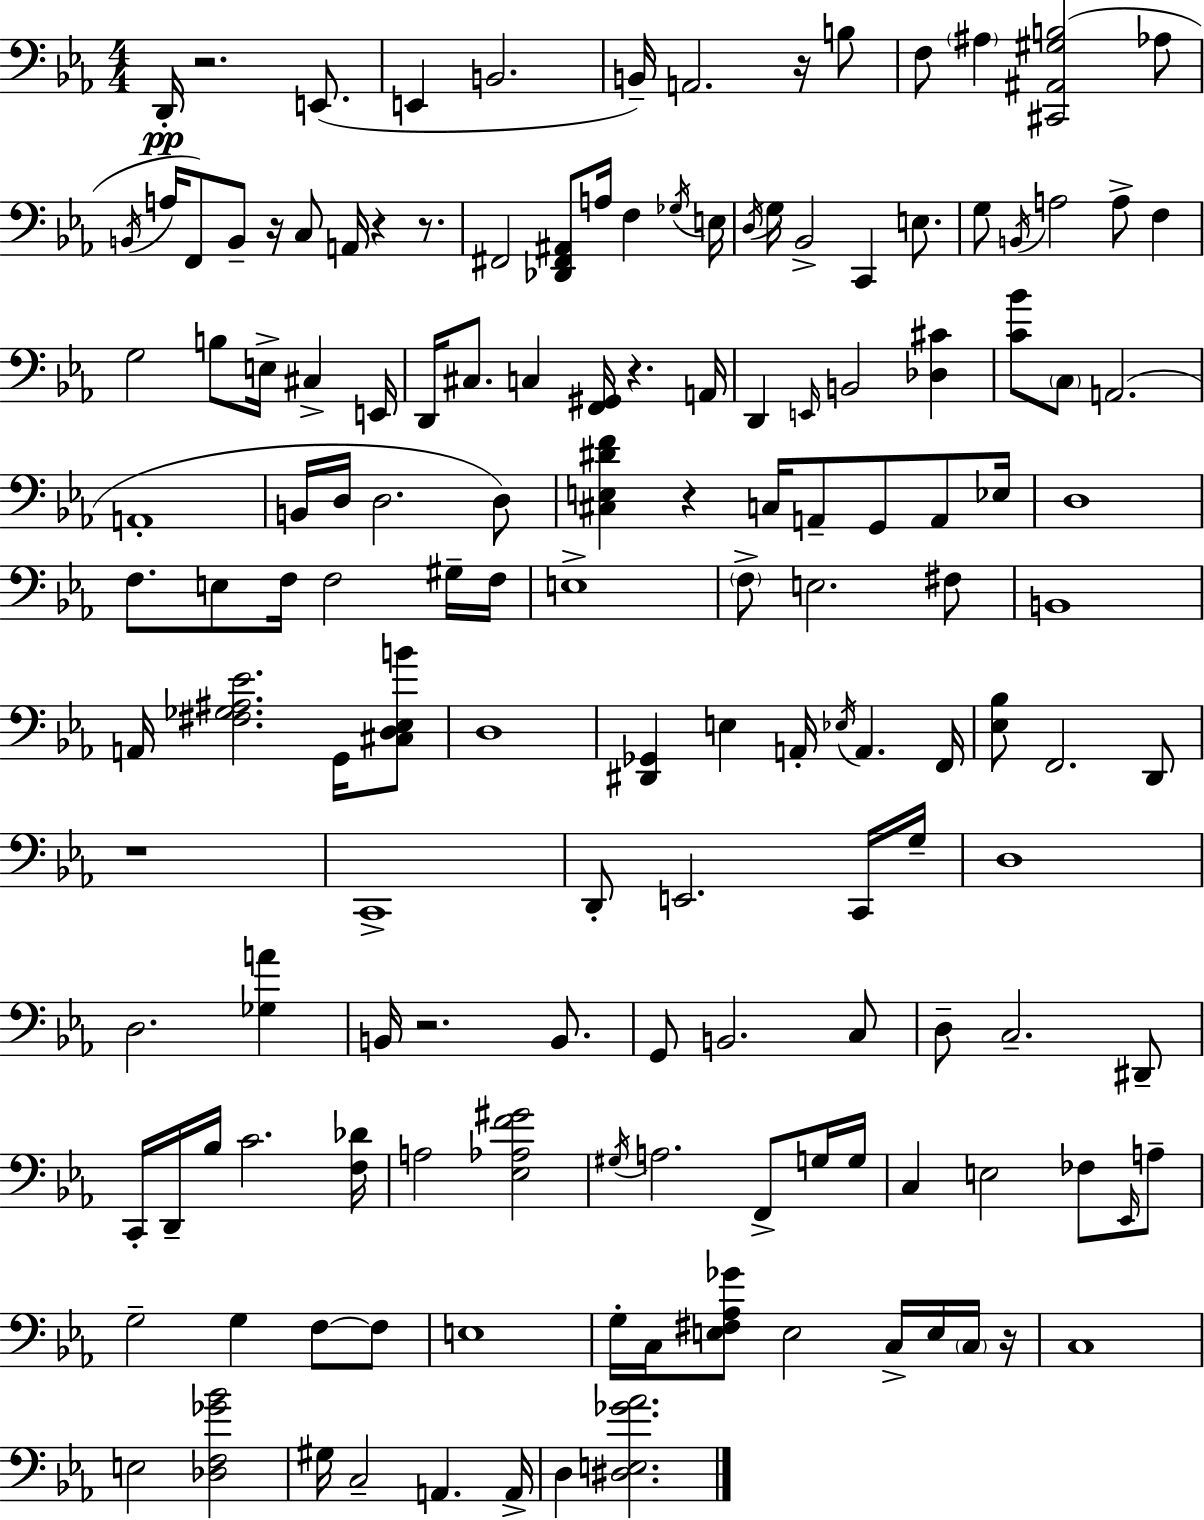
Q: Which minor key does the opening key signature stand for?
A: C minor